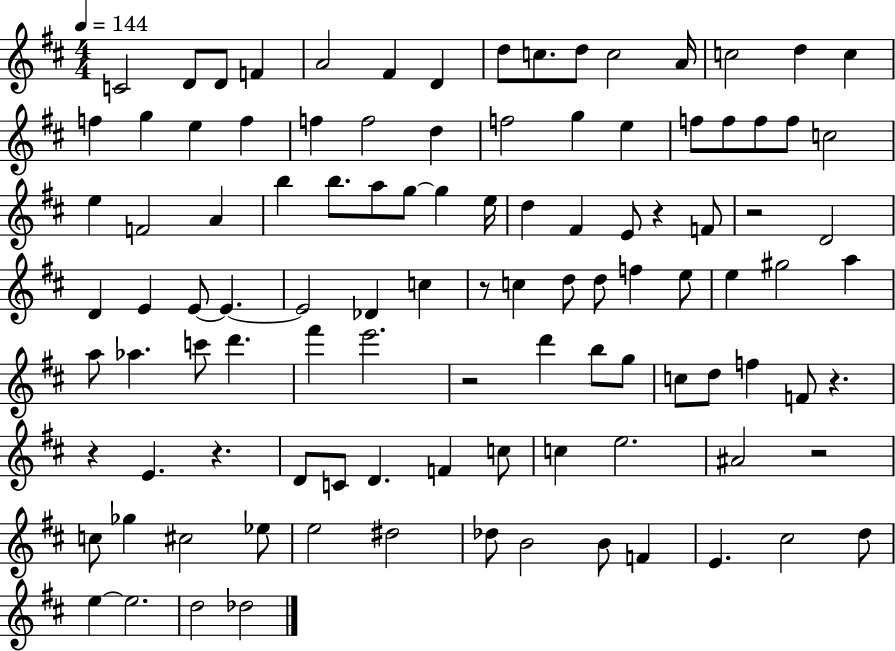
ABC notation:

X:1
T:
M:4/4
L:1/8
Q:1/4=144
K:D
=C4 D D =F2 | A4 F2 D2 | d =c3/2 d =c4 A/2 | =c4 d2 =c2 |
=f2 g2 e2 =f2 | =f2 =f4 d2 | =f4 g2 e2 | =f =f =f =f =c4 |
e2 =F4 A2 | b2 b3/2 a g- g2 e/2 | d2 F2 E z2 =F | z4 D4 |
D2 E2 E- E3- | E4 _D2 =c2 | z =c2 d d =f2 e | e2 ^g4 a2 |
a _a3 =c' d'3 | f'2 e'6 | z4 d'2 b g | =c d =f2 =F z3 |
z2 E3 z3 | D =C D3 =F2 =c | =c2 e6 | ^A4 z4 |
=c _g2 ^c4 _e | e4 ^d4 | _d B4 B =F2 | E3 c4 d |
e2- e6 | d4 _d4 |]